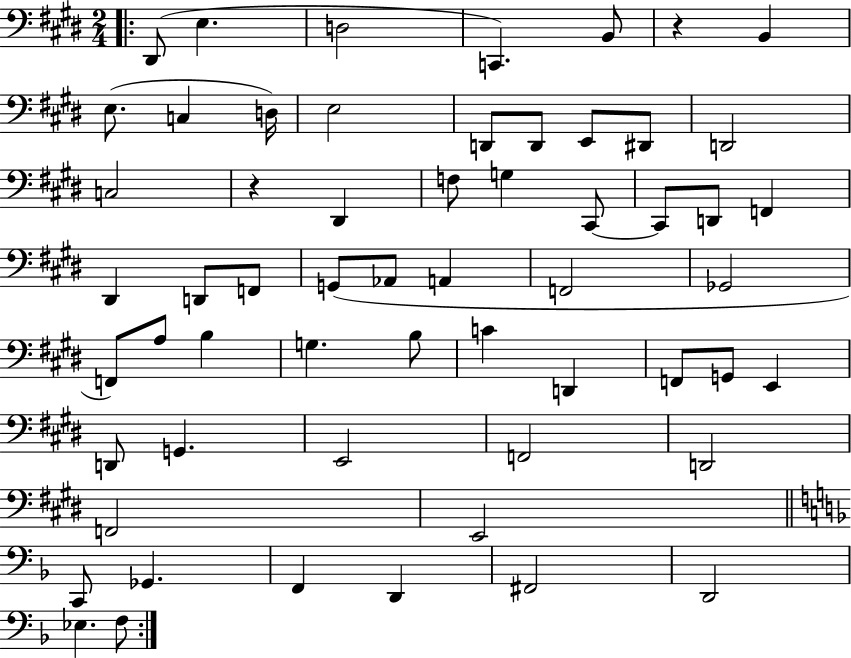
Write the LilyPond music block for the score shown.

{
  \clef bass
  \numericTimeSignature
  \time 2/4
  \key e \major
  \repeat volta 2 { \bar ".|:" dis,8( e4. | d2 | c,4.) b,8 | r4 b,4 | \break e8.( c4 d16) | e2 | d,8 d,8 e,8 dis,8 | d,2 | \break c2 | r4 dis,4 | f8 g4 cis,8~ | cis,8 d,8 f,4 | \break dis,4 d,8 f,8 | g,8( aes,8 a,4 | f,2 | ges,2 | \break f,8) a8 b4 | g4. b8 | c'4 d,4 | f,8 g,8 e,4 | \break d,8 g,4. | e,2 | f,2 | d,2 | \break f,2 | e,2 | \bar "||" \break \key f \major c,8 ges,4. | f,4 d,4 | fis,2 | d,2 | \break ees4. f8 | }
}